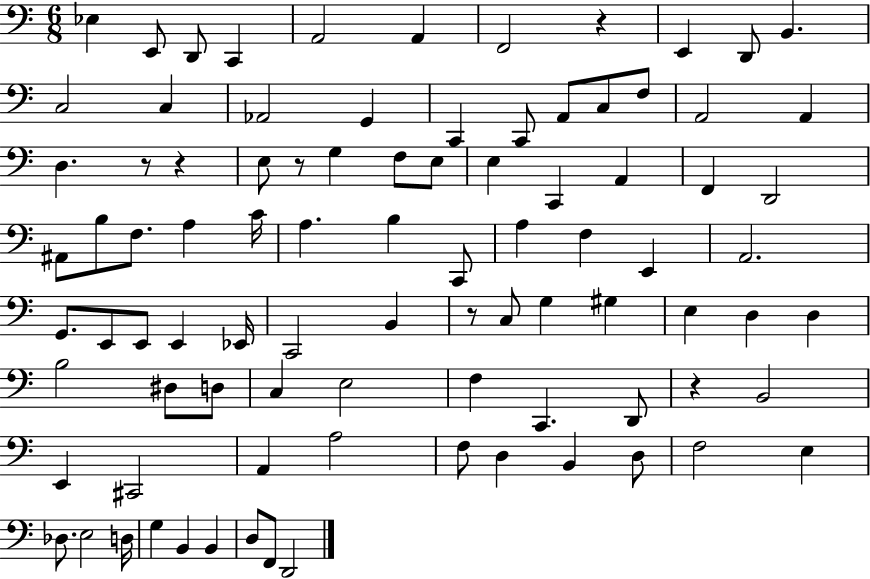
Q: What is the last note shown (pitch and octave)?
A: D2